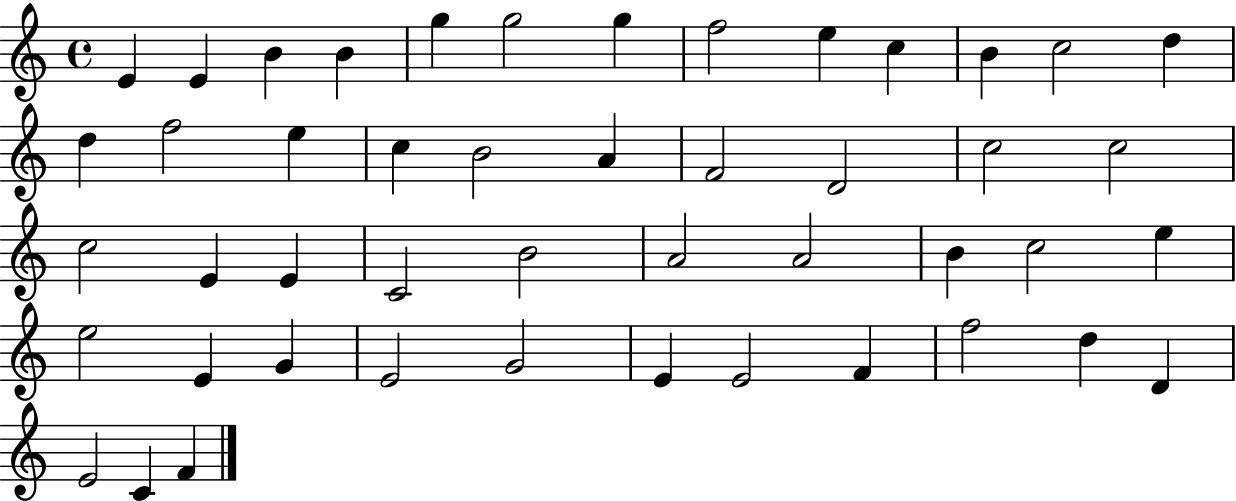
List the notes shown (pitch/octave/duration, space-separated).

E4/q E4/q B4/q B4/q G5/q G5/h G5/q F5/h E5/q C5/q B4/q C5/h D5/q D5/q F5/h E5/q C5/q B4/h A4/q F4/h D4/h C5/h C5/h C5/h E4/q E4/q C4/h B4/h A4/h A4/h B4/q C5/h E5/q E5/h E4/q G4/q E4/h G4/h E4/q E4/h F4/q F5/h D5/q D4/q E4/h C4/q F4/q